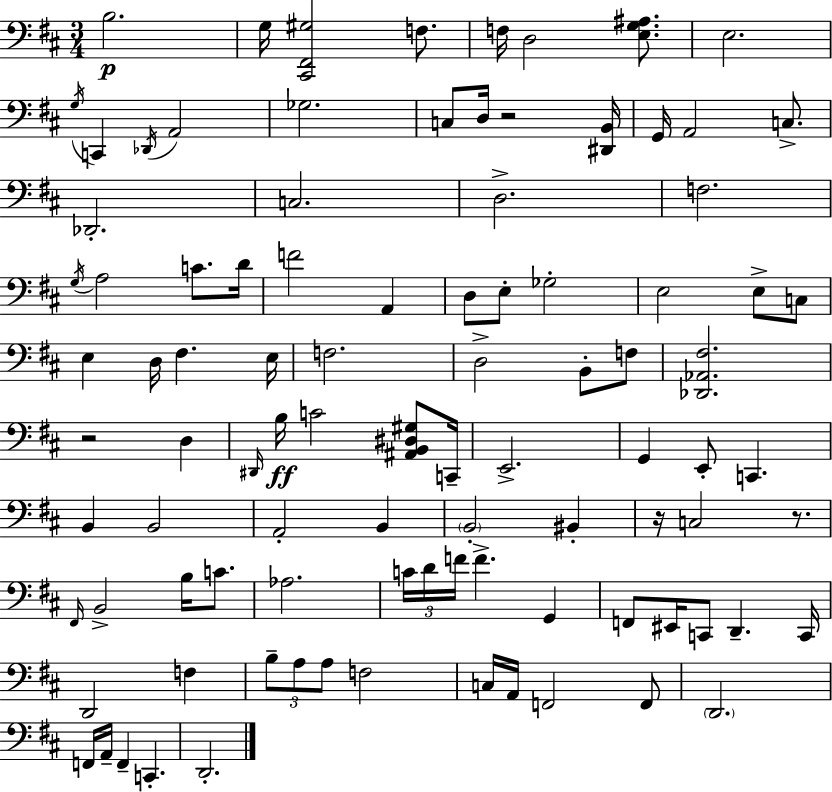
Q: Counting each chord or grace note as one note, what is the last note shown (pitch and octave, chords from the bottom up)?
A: D2